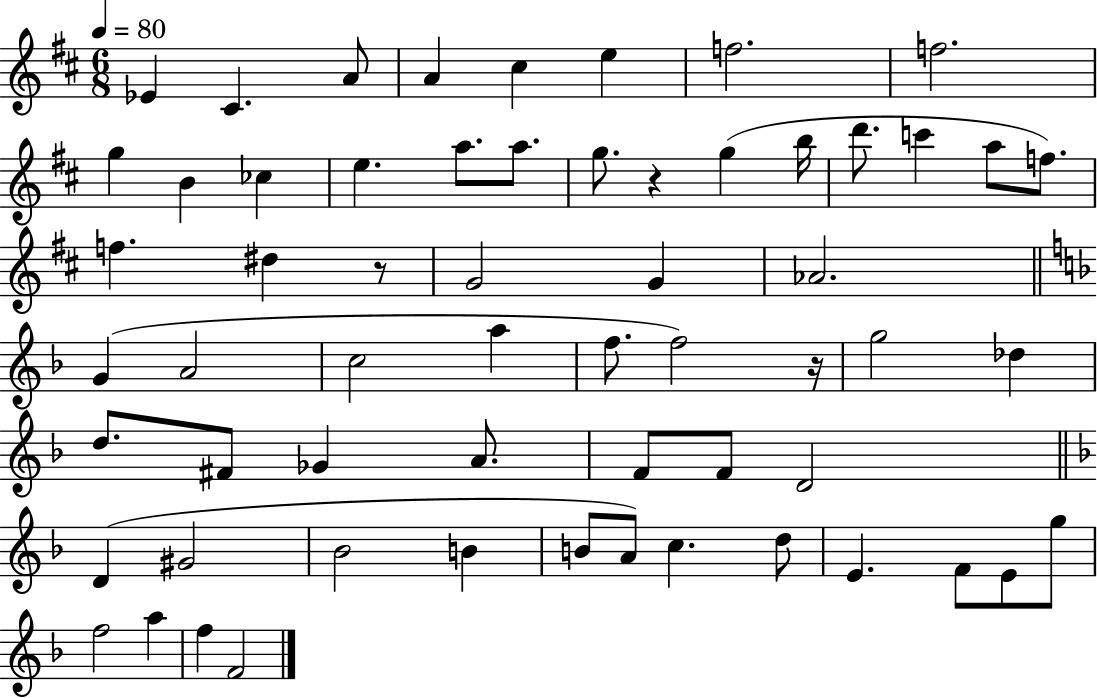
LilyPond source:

{
  \clef treble
  \numericTimeSignature
  \time 6/8
  \key d \major
  \tempo 4 = 80
  ees'4 cis'4. a'8 | a'4 cis''4 e''4 | f''2. | f''2. | \break g''4 b'4 ces''4 | e''4. a''8. a''8. | g''8. r4 g''4( b''16 | d'''8. c'''4 a''8 f''8.) | \break f''4. dis''4 r8 | g'2 g'4 | aes'2. | \bar "||" \break \key f \major g'4( a'2 | c''2 a''4 | f''8. f''2) r16 | g''2 des''4 | \break d''8. fis'8 ges'4 a'8. | f'8 f'8 d'2 | \bar "||" \break \key f \major d'4( gis'2 | bes'2 b'4 | b'8 a'8) c''4. d''8 | e'4. f'8 e'8 g''8 | \break f''2 a''4 | f''4 f'2 | \bar "|."
}